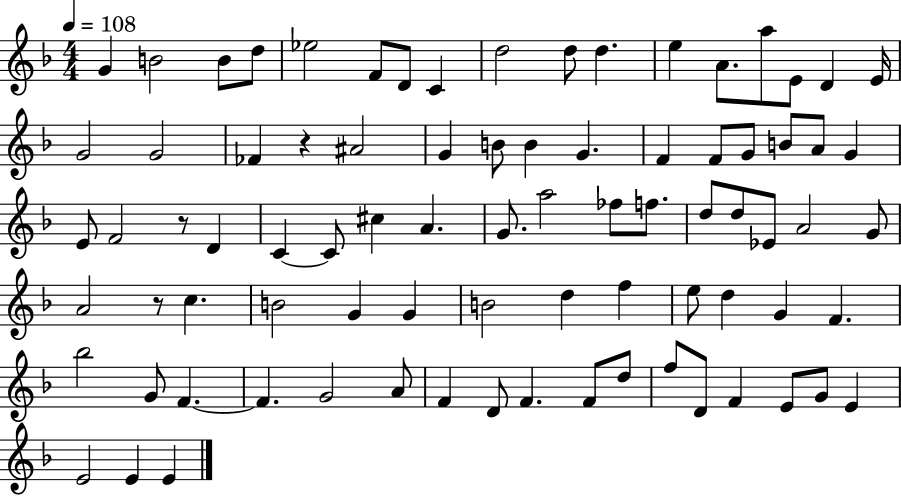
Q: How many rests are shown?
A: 3